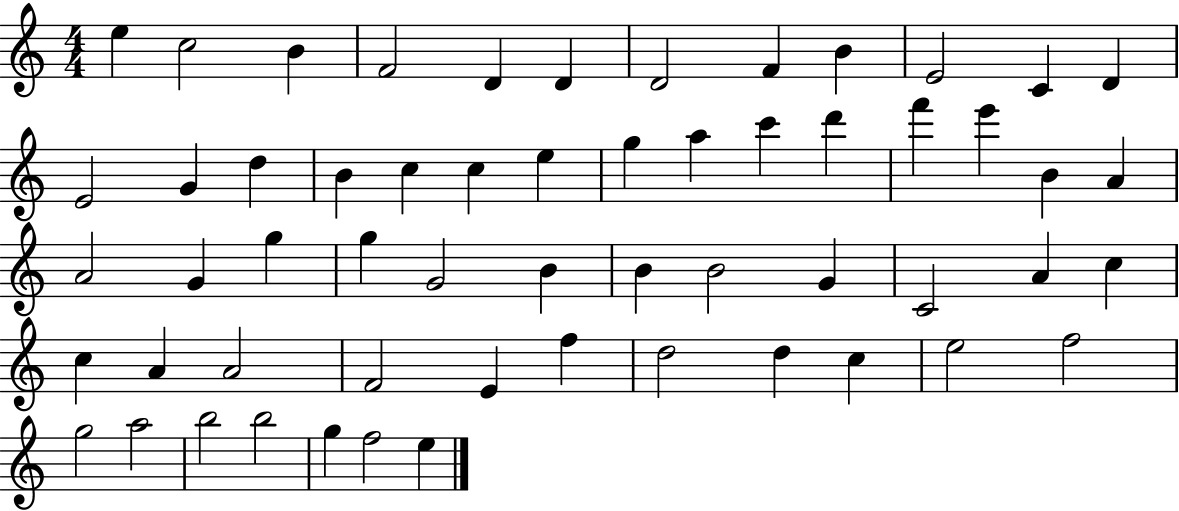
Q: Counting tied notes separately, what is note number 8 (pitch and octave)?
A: F4